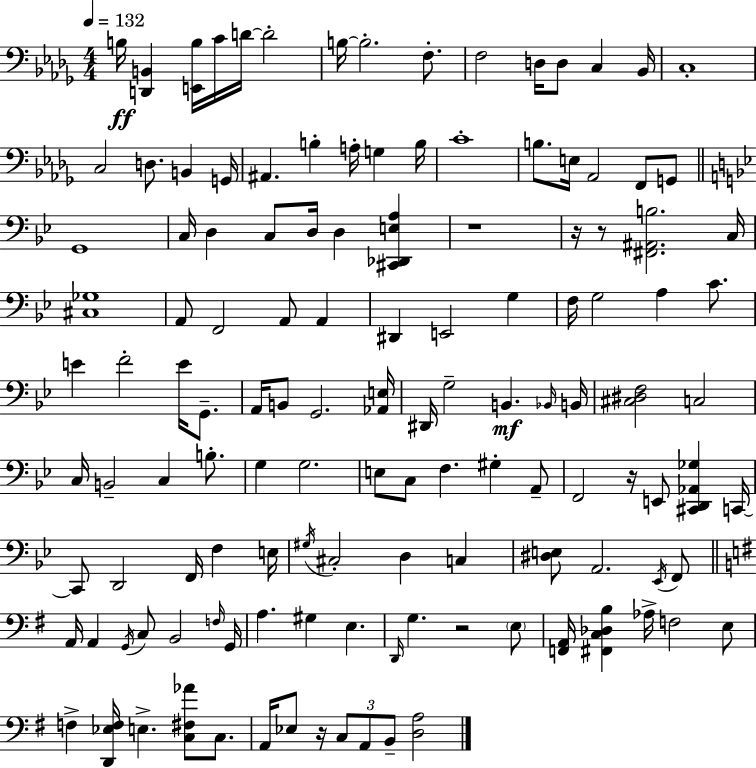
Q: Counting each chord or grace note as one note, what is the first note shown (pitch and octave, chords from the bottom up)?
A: B3